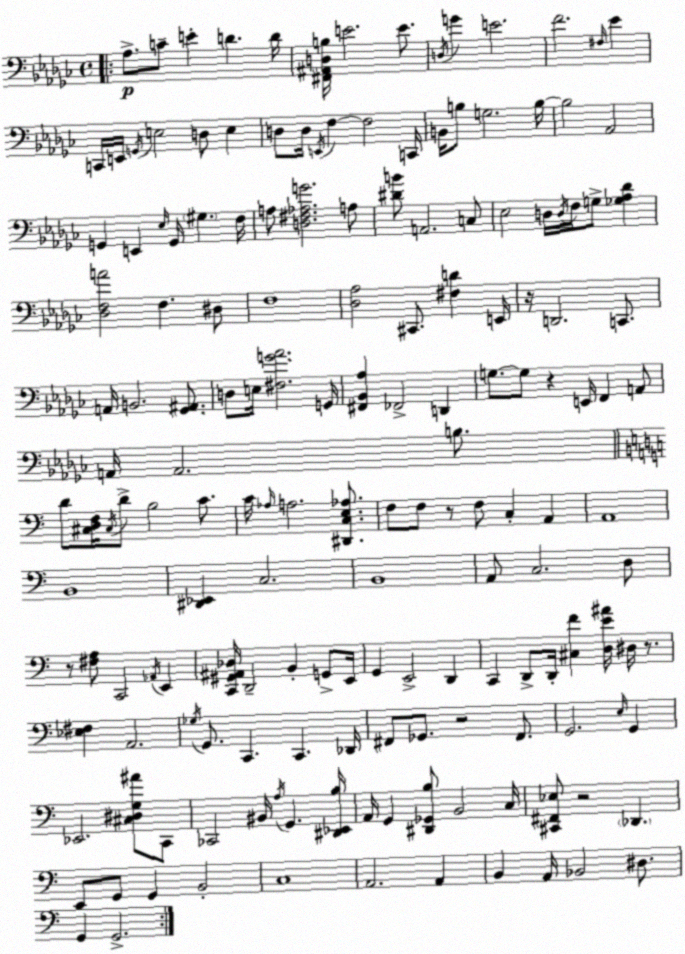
X:1
T:
M:C
L:1/8
K:Ebm clef=bass
|: !p!!accent!A,3/2 !tenuto!=C .=E2 =D3 =D/2 | [^F,,^A,,=D,=B,]/2 =E6 =E3/2 | {/=D,/2} =G2 =E6 | F6 {^F,/2} E2 |
=C,,/2 =E,,/2 {/=G,,/2} =E,4 =D, =E,2 | =D, =D,/2 {/=E,,/2} F,2- F,4 =C,,/2 | =B,,/2 =B, =G,6 =B,/2- | =B,4 A,,4 |
=G,,2 =E,,2 {_E,/2} =G,,/2 ^G,3 F,/2 | =A, [=D,^F,_A,=G]6 =A, | [^D=B] =A,,6 =C, | E,4 =D,/2 {/=D,/2} F,/2 !accent!=G, [_G,A,_D]2 |
[D,F,=A]4 F,3 ^D, | F,8 | [D,A,]4 ^C,,3/2 [^F,=D]2 =E,,/2 | z/2 =D,,6 =C,,3/2 |
=A,,/2 =B,,6 [G,,^A,,]3/2 | =D, =E,/2 [^F,=GA]6 =G,,/2 | [^F,,B,,A,]2 !accent!_F,,4 =D,,2 | =G,3/2- =G, z2 =E,,/2 F,,2 =A,, |
=A,,/2 =A,,6 =B,3/2 ||
K:C clef=bass
D [^C,D,F,]/2 {/^C,/2} !accent!D B,4 =C3/2 | C/2 {_A,/2} =A,6 [^D,,C,E,_A,]3/2 | F, F, z F, .C,2 A,,2 | A,,8 |
B,,8 | [^D,,_E,,]2 C,6 | B,,8 | A,, C,6 D, |
z [^F,A,] C,,4 {/_A,,/2} E,,2 | [C,,^G,,^A,,_D,]/2 !tenuto!=D,,4 .B,,2 !accent!=G,, E,,/2 | G,,2 !accent!E,,4 D,,2 | C,,2 !accent!D,, .D,,/2 [^C,F]2 [D,E^A]/2 ^D,/2 z3/2 |
[_E,^F,]2 A,,6 | {/_G,/2} =G,,3/2 C,,3 C,,3 _D,,/2 | ^F,, _G,,3/2 z4 ^F,,3/2 | G,,6 {E,/2} G,,2 |
_E,,6 [^C,^D,G,^A] =C,, | _C,,4 ^B,,/2 {/A,/2} G,,3 [^D,,_E,,=B,]/2 | A,,/2 G,,2 [^D,,_G,,B,] B,,4 C,/2 | [^C,,^F,,_E,] z4 _D,,3 |
E,, G,, G,,2 .B,,4 | C,8 | A,,6 A,,2 | B,,2 A,,/2 _B,,4 ^D,3/2 |
G,,2 !accent!G,,6 :|